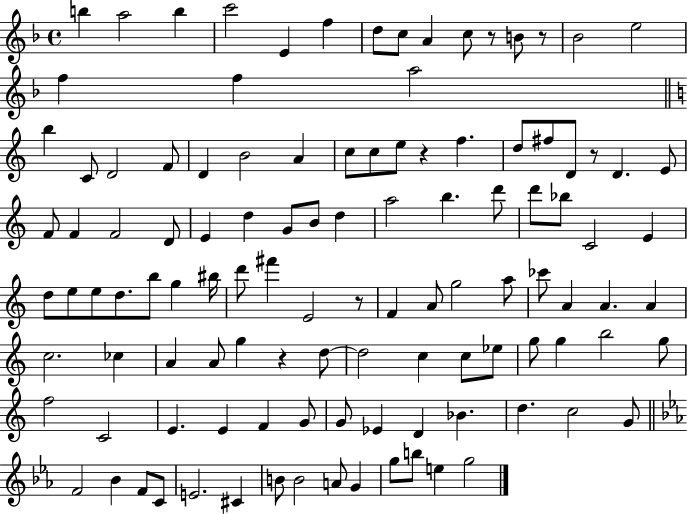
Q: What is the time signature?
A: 4/4